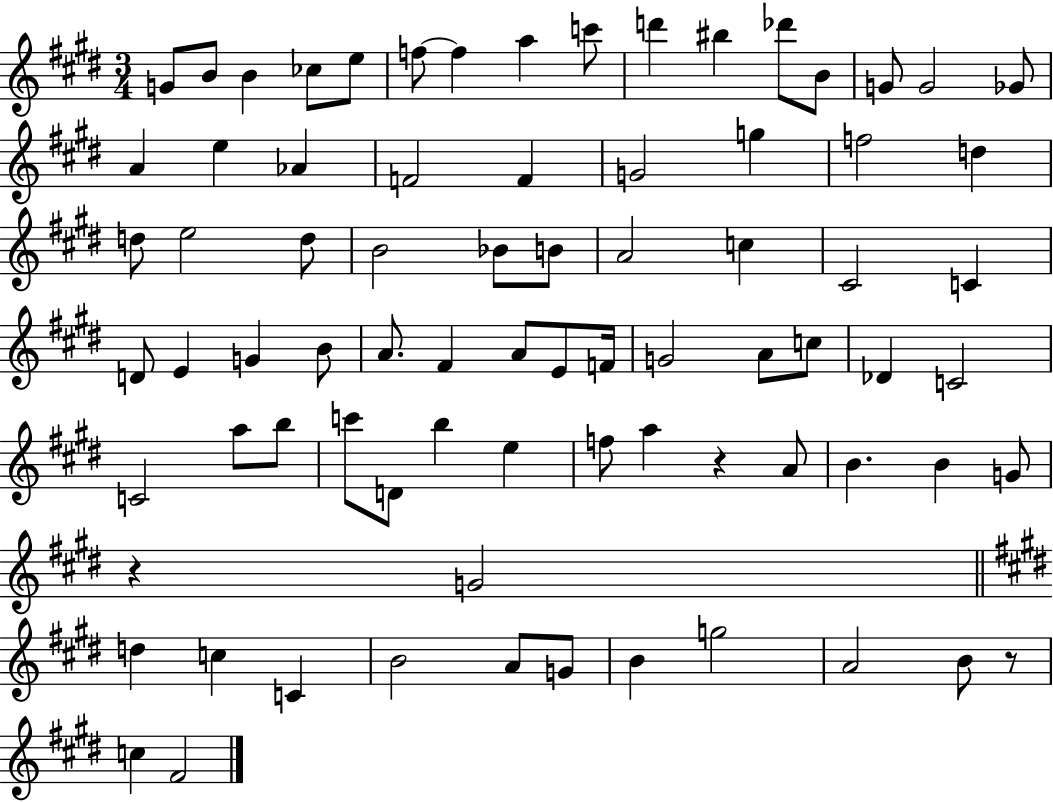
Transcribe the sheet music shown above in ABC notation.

X:1
T:
M:3/4
L:1/8
K:E
=G B B2 _c e | =f- =f2 a2 =c' | =d'2 ^b2 _d' =B | =G =G4 _G |
A2 e2 _A2 | =F4 =F2 | =G4 =g2 | =f4 =d2 |
=d e4 =d | B4 _B =B | A4 =c2 | C4 =C2 |
=D E2 =G2 B | A3/2 F2 A E =F/2 | =G4 A =c | _D2 =C4 |
=C4 a b | =c' =D b2 e2 | =f a2 z2 A | B3 B2 =G |
z2 =G4 ||
K:E
=d2 =c2 =C2 | B4 A =G | B2 =g4 | A4 B z |
=c2 F4 |]